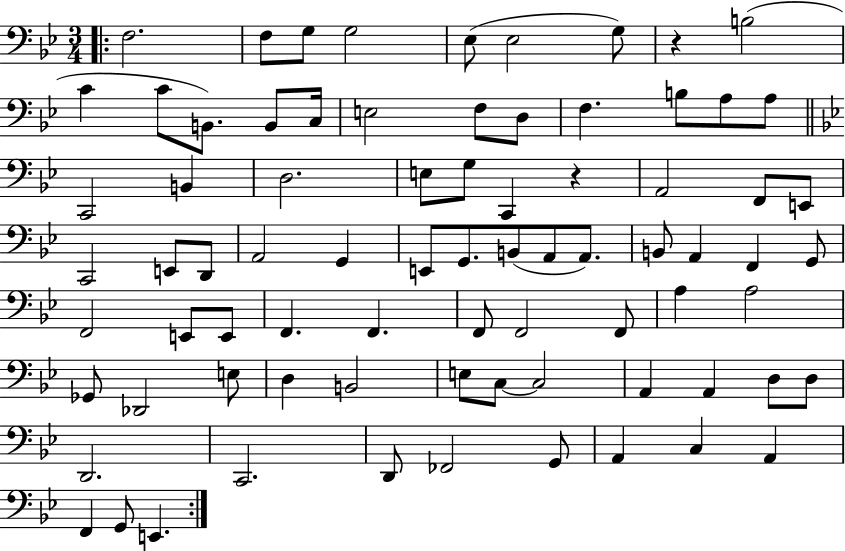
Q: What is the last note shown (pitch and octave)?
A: E2